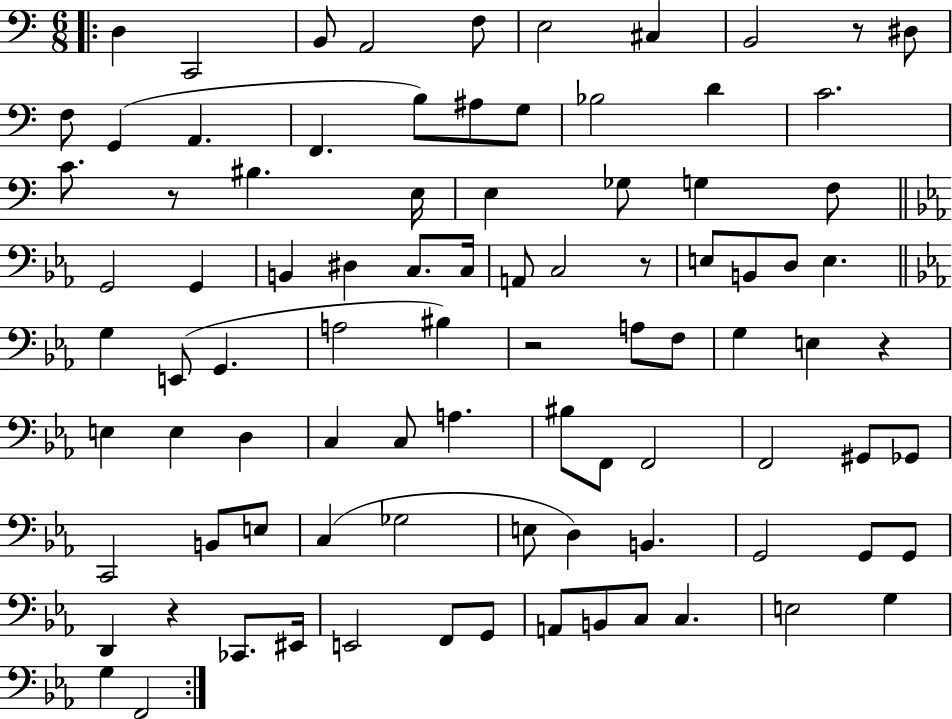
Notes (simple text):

D3/q C2/h B2/e A2/h F3/e E3/h C#3/q B2/h R/e D#3/e F3/e G2/q A2/q. F2/q. B3/e A#3/e G3/e Bb3/h D4/q C4/h. C4/e. R/e B#3/q. E3/s E3/q Gb3/e G3/q F3/e G2/h G2/q B2/q D#3/q C3/e. C3/s A2/e C3/h R/e E3/e B2/e D3/e E3/q. G3/q E2/e G2/q. A3/h B#3/q R/h A3/e F3/e G3/q E3/q R/q E3/q E3/q D3/q C3/q C3/e A3/q. B#3/e F2/e F2/h F2/h G#2/e Gb2/e C2/h B2/e E3/e C3/q Gb3/h E3/e D3/q B2/q. G2/h G2/e G2/e D2/q R/q Cb2/e. E#2/s E2/h F2/e G2/e A2/e B2/e C3/e C3/q. E3/h G3/q G3/q F2/h